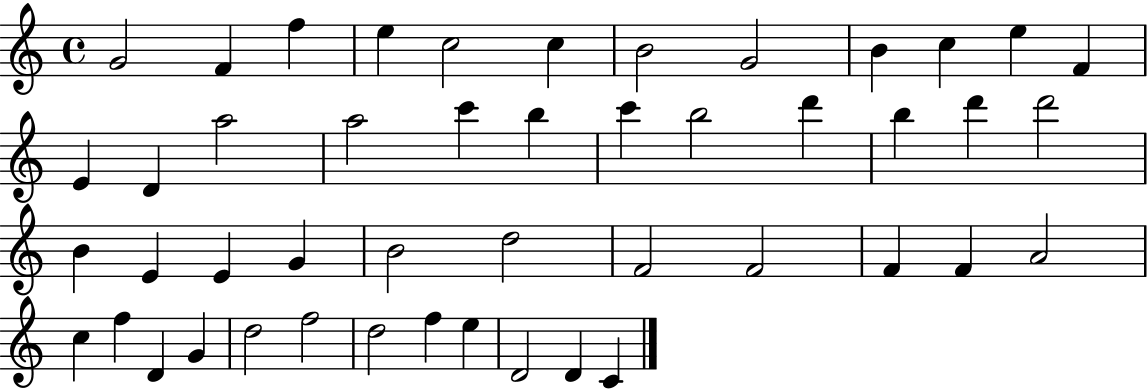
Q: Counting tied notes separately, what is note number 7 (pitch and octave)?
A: B4